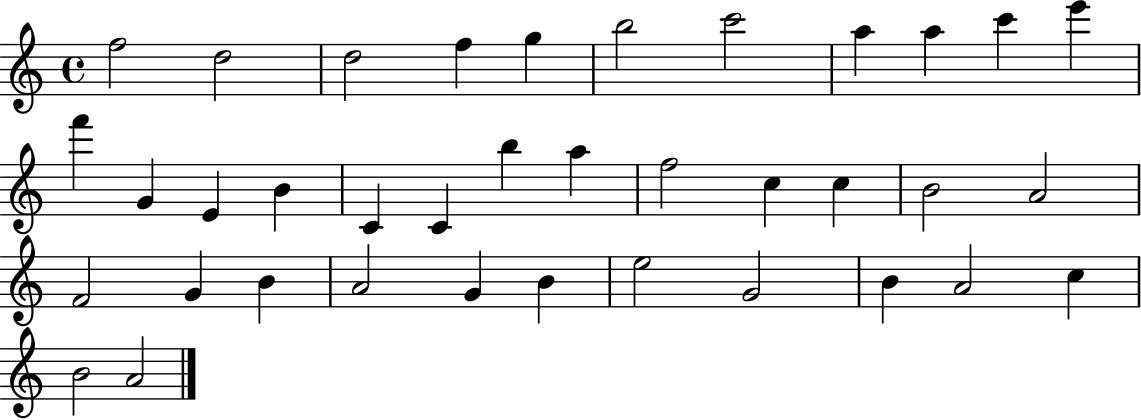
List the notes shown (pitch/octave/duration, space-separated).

F5/h D5/h D5/h F5/q G5/q B5/h C6/h A5/q A5/q C6/q E6/q F6/q G4/q E4/q B4/q C4/q C4/q B5/q A5/q F5/h C5/q C5/q B4/h A4/h F4/h G4/q B4/q A4/h G4/q B4/q E5/h G4/h B4/q A4/h C5/q B4/h A4/h